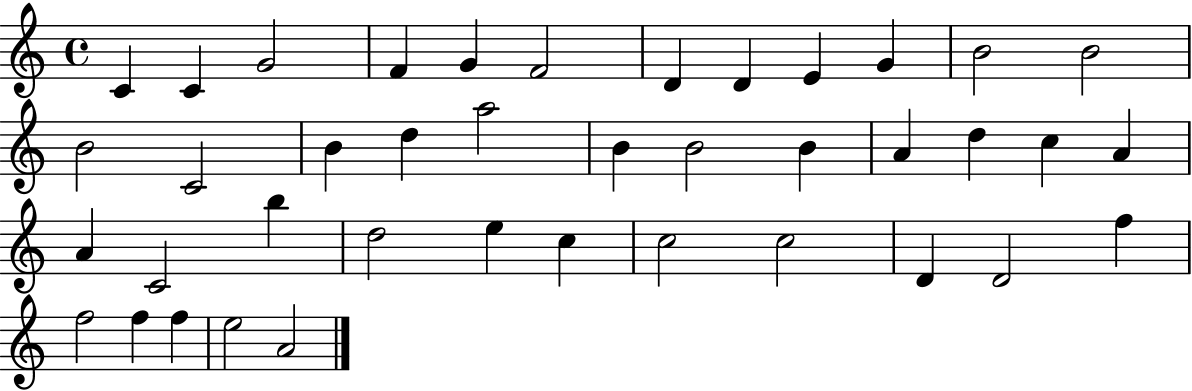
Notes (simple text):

C4/q C4/q G4/h F4/q G4/q F4/h D4/q D4/q E4/q G4/q B4/h B4/h B4/h C4/h B4/q D5/q A5/h B4/q B4/h B4/q A4/q D5/q C5/q A4/q A4/q C4/h B5/q D5/h E5/q C5/q C5/h C5/h D4/q D4/h F5/q F5/h F5/q F5/q E5/h A4/h